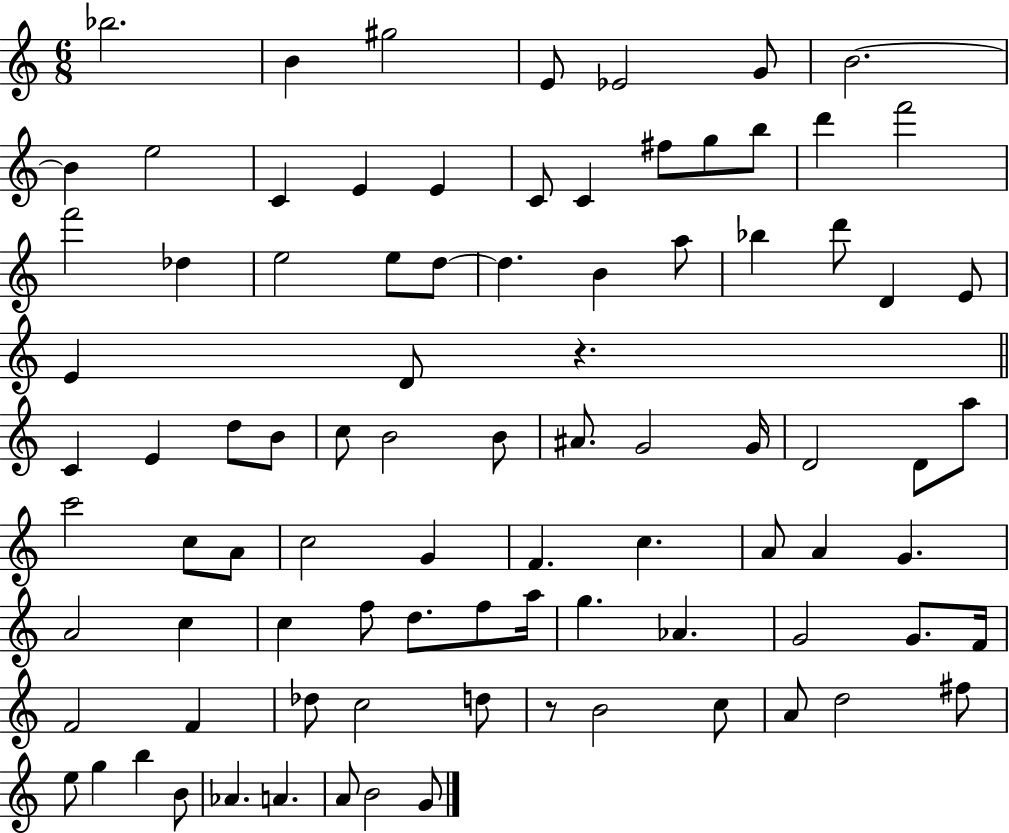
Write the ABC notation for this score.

X:1
T:
M:6/8
L:1/8
K:C
_b6 | B2 ^g4 | E _E4 G | B6- |
B2 e4 | C2 E2 E2 | C C2 ^f g b | d'2 f'4 |
f'4 _d2 | e4 e d- | d3 B2 a | _b2 d' D2 E |
E2 D z3 ||
K:Am
C2 E2 d B | c B4 B | ^A3/2 G4 G/2 | D4 D a |
c'4 c A | c4 G2 | F3 c3 | A A2 G3 |
A4 c2 | c2 f d3/2 f a/2 | g3 _A3 | G4 G3/2 F/2 |
F4 F2 | _d c4 =d | z B4 c | A d4 ^f |
e g2 b2 B | _A3 =A3 | A B4 G |]